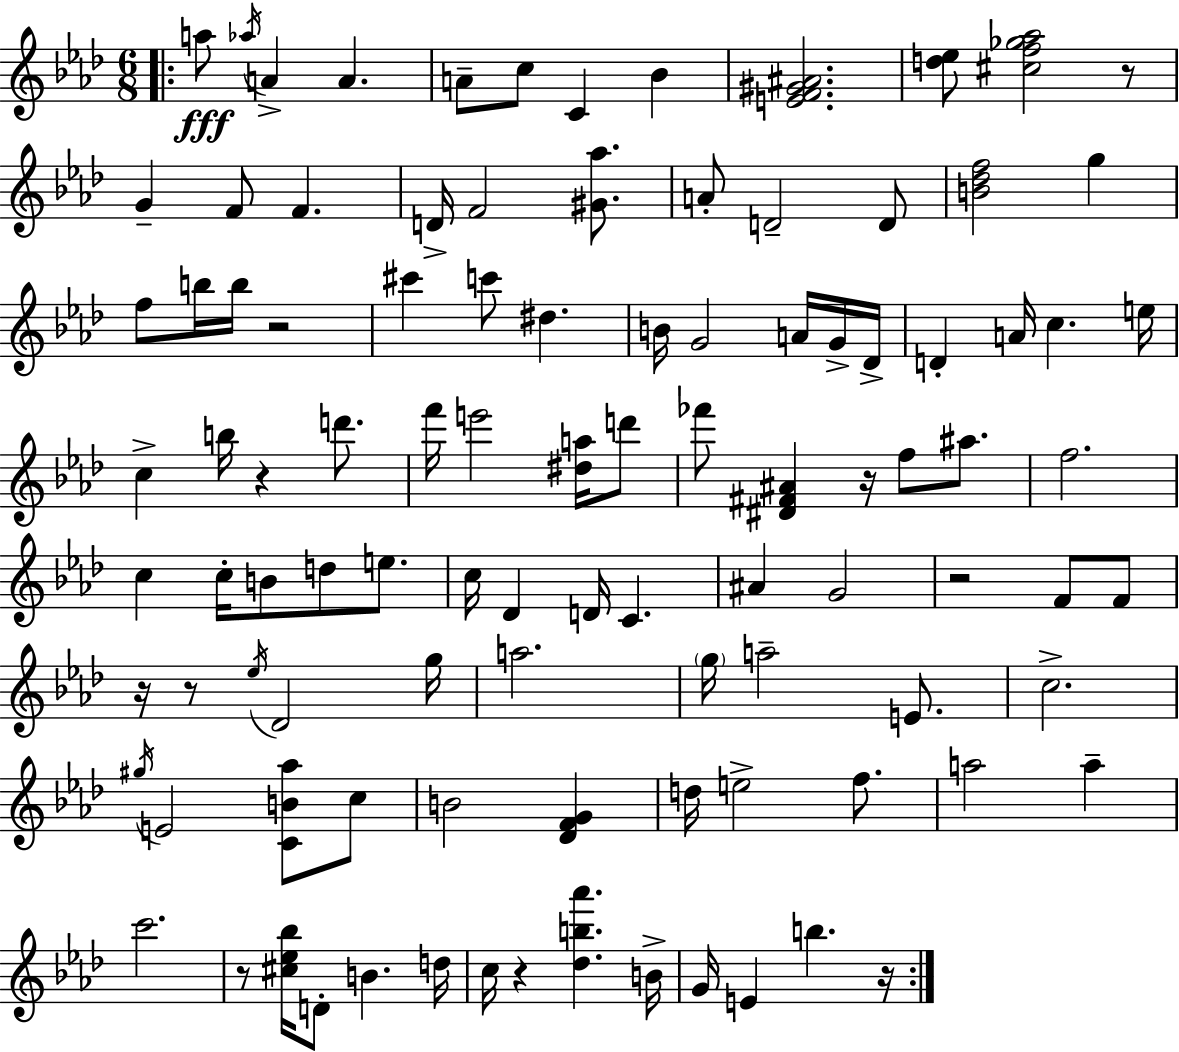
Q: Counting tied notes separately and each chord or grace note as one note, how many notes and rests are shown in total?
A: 102